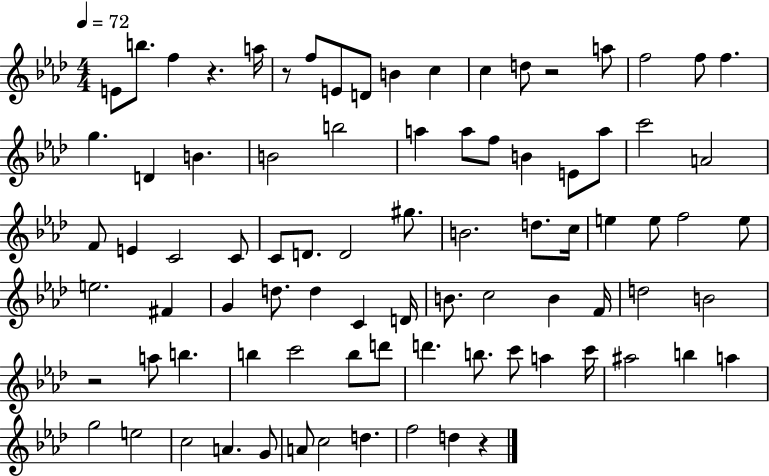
{
  \clef treble
  \numericTimeSignature
  \time 4/4
  \key aes \major
  \tempo 4 = 72
  e'8 b''8. f''4 r4. a''16 | r8 f''8 e'8 d'8 b'4 c''4 | c''4 d''8 r2 a''8 | f''2 f''8 f''4. | \break g''4. d'4 b'4. | b'2 b''2 | a''4 a''8 f''8 b'4 e'8 a''8 | c'''2 a'2 | \break f'8 e'4 c'2 c'8 | c'8 d'8. d'2 gis''8. | b'2. d''8. c''16 | e''4 e''8 f''2 e''8 | \break e''2. fis'4 | g'4 d''8. d''4 c'4 d'16 | b'8. c''2 b'4 f'16 | d''2 b'2 | \break r2 a''8 b''4. | b''4 c'''2 b''8 d'''8 | d'''4. b''8. c'''8 a''4 c'''16 | ais''2 b''4 a''4 | \break g''2 e''2 | c''2 a'4. g'8 | a'8 c''2 d''4. | f''2 d''4 r4 | \break \bar "|."
}